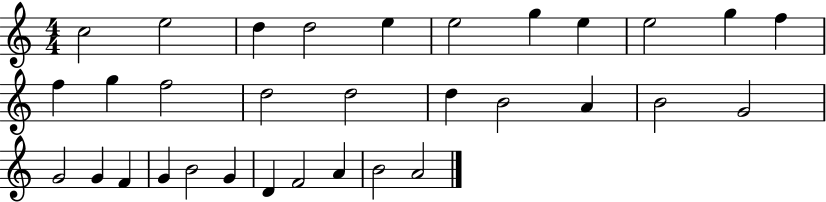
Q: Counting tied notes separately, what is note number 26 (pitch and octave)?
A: B4